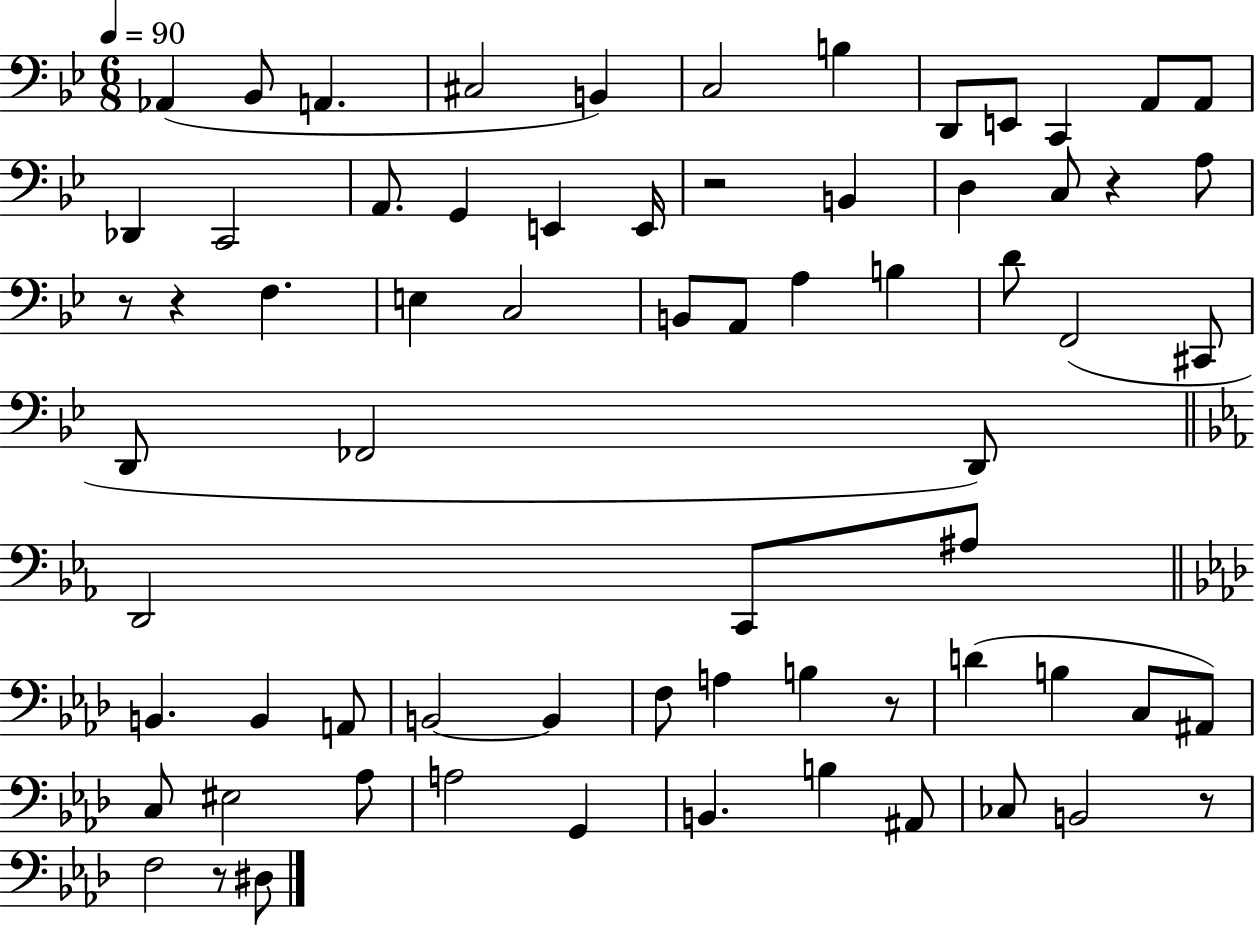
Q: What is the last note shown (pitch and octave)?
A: D#3